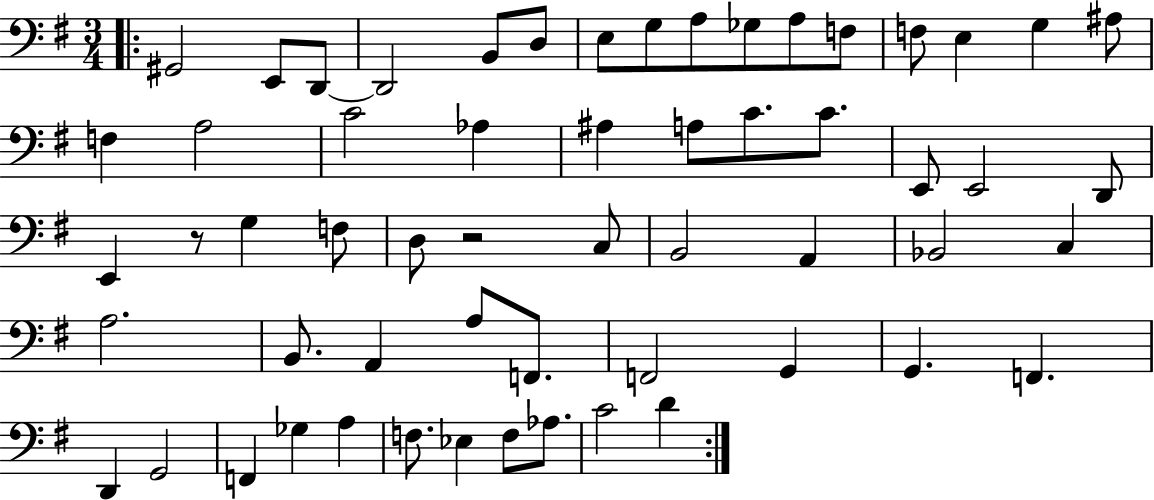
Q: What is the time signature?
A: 3/4